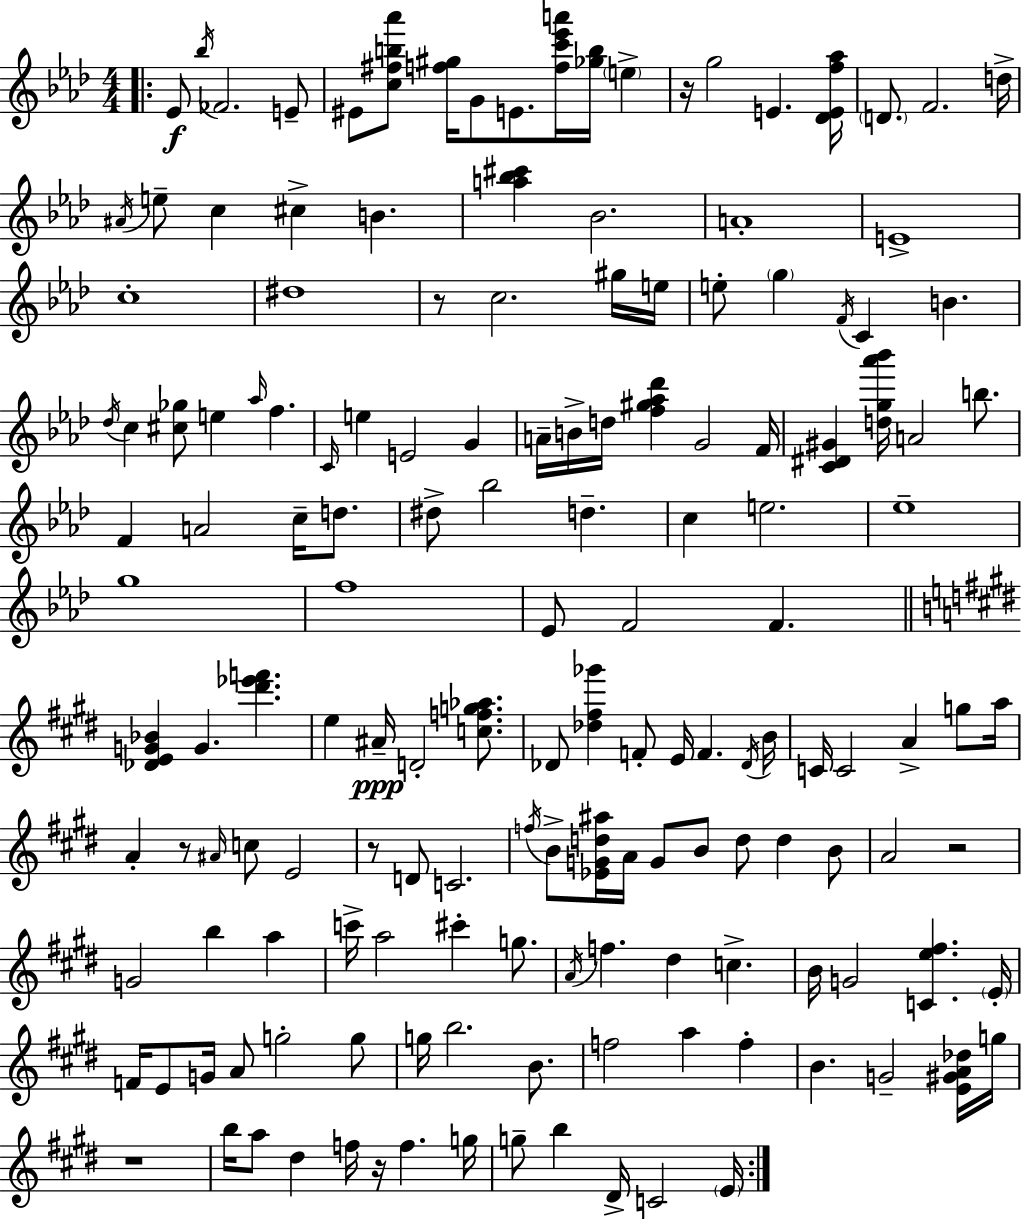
Eb4/e {Bb5/s} Fb4/h. E4/e E#4/e [C5,F#5,B5,Ab6]/e [F5,G#5]/s G4/e E4/e. [F5,C6,Eb6,A6]/s [Gb5,B5]/s E5/q R/s G5/h E4/q. [Db4,E4,F5,Ab5]/s D4/e. F4/h. D5/s {A#4/s} E5/e C5/q C#5/q B4/q. [A5,Bb5,C#6]/q Bb4/h. A4/w E4/w C5/w D#5/w R/e C5/h. G#5/s E5/s E5/e G5/q {F4/s} C4/q B4/q. {Db5/s} C5/q [C#5,Gb5]/e E5/q {Ab5/s} F5/q. {C4/s} E5/q E4/h G4/q A4/s B4/s D5/s [F5,G#5,Ab5,Db6]/q G4/h F4/s [C4,D#4,G#4]/q [D5,G5,Ab6,Bb6]/s A4/h B5/e. F4/q A4/h C5/s D5/e. D#5/e Bb5/h D5/q. C5/q E5/h. Eb5/w G5/w F5/w Eb4/e F4/h F4/q. [Db4,E4,G4,Bb4]/q G4/q. [D#6,Eb6,F6]/q. E5/q A#4/s D4/h [C5,F5,G5,Ab5]/e. Db4/e [Db5,F#5,Gb6]/q F4/e E4/s F4/q. {Db4/s} B4/s C4/s C4/h A4/q G5/e A5/s A4/q R/e {A#4/s} C5/e E4/h R/e D4/e C4/h. {F5/s} B4/e [Eb4,G4,D5,A#5]/s A4/s G4/e B4/e D5/e D5/q B4/e A4/h R/h G4/h B5/q A5/q C6/s A5/h C#6/q G5/e. {A4/s} F5/q. D#5/q C5/q. B4/s G4/h [C4,E5,F#5]/q. E4/s F4/s E4/e G4/s A4/e G5/h G5/e G5/s B5/h. B4/e. F5/h A5/q F5/q B4/q. G4/h [E4,G#4,A4,Db5]/s G5/s R/w B5/s A5/e D#5/q F5/s R/s F5/q. G5/s G5/e B5/q D#4/s C4/h E4/s